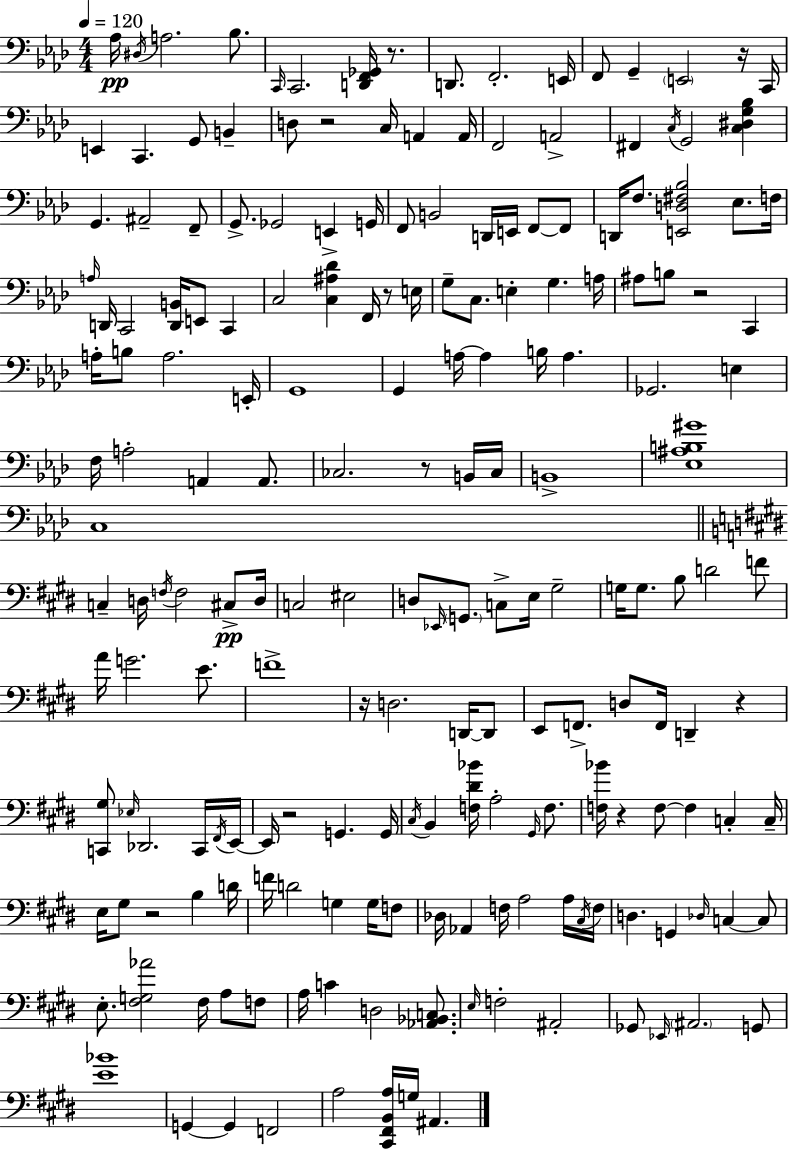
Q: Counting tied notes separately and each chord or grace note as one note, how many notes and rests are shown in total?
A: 193